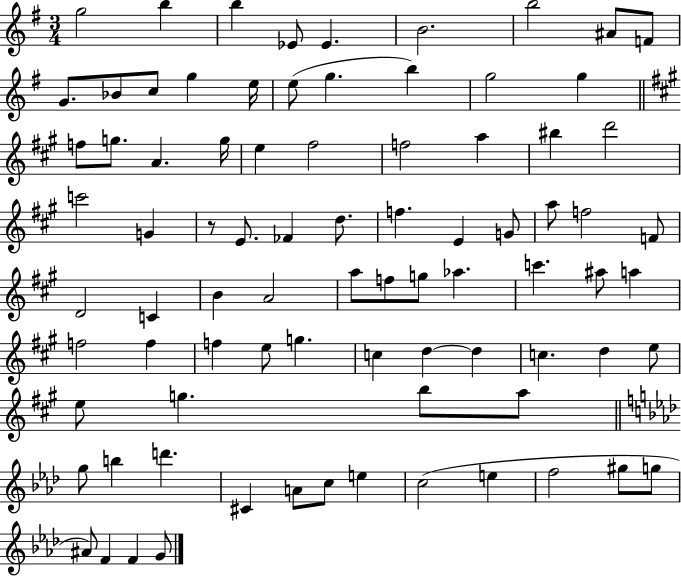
G5/h B5/q B5/q Eb4/e Eb4/q. B4/h. B5/h A#4/e F4/e G4/e. Bb4/e C5/e G5/q E5/s E5/e G5/q. B5/q G5/h G5/q F5/e G5/e. A4/q. G5/s E5/q F#5/h F5/h A5/q B#5/q D6/h C6/h G4/q R/e E4/e. Fb4/q D5/e. F5/q. E4/q G4/e A5/e F5/h F4/e D4/h C4/q B4/q A4/h A5/e F5/e G5/e Ab5/q. C6/q. A#5/e A5/q F5/h F5/q F5/q E5/e G5/q. C5/q D5/q D5/q C5/q. D5/q E5/e E5/e G5/q. B5/e A5/e G5/e B5/q D6/q. C#4/q A4/e C5/e E5/q C5/h E5/q F5/h G#5/e G5/e A#4/e F4/q F4/q G4/e